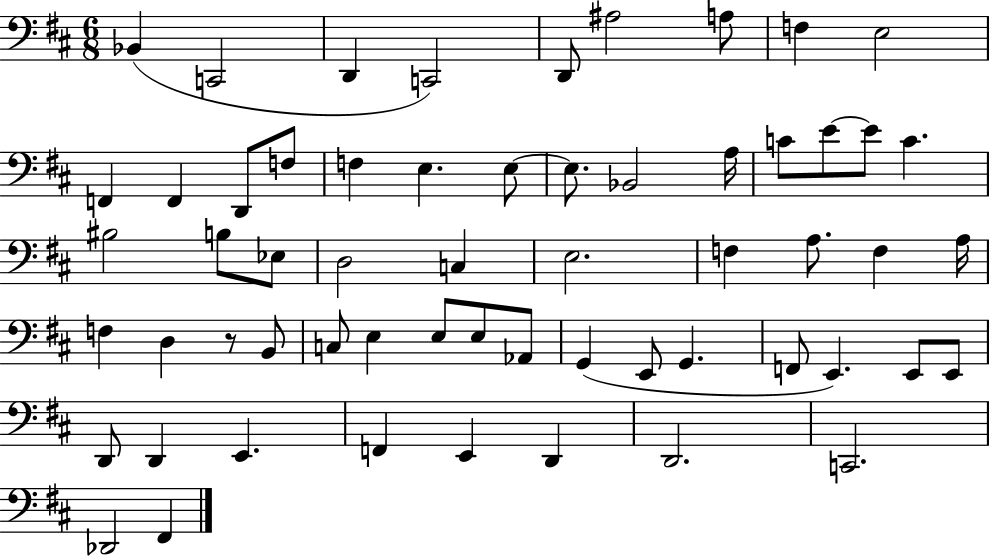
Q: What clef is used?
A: bass